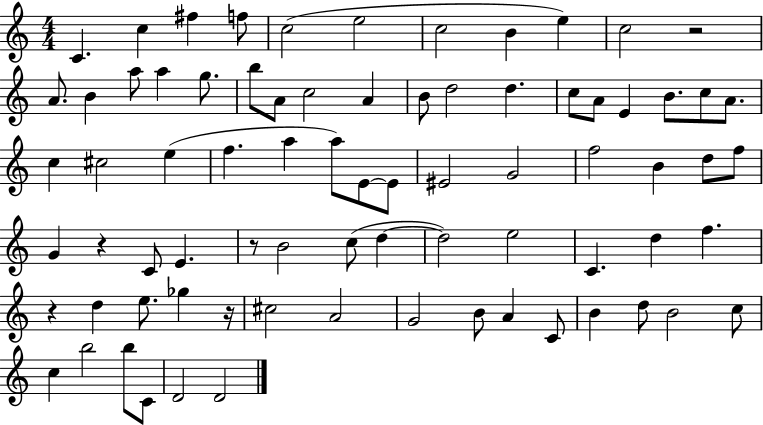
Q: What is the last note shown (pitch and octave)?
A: D4